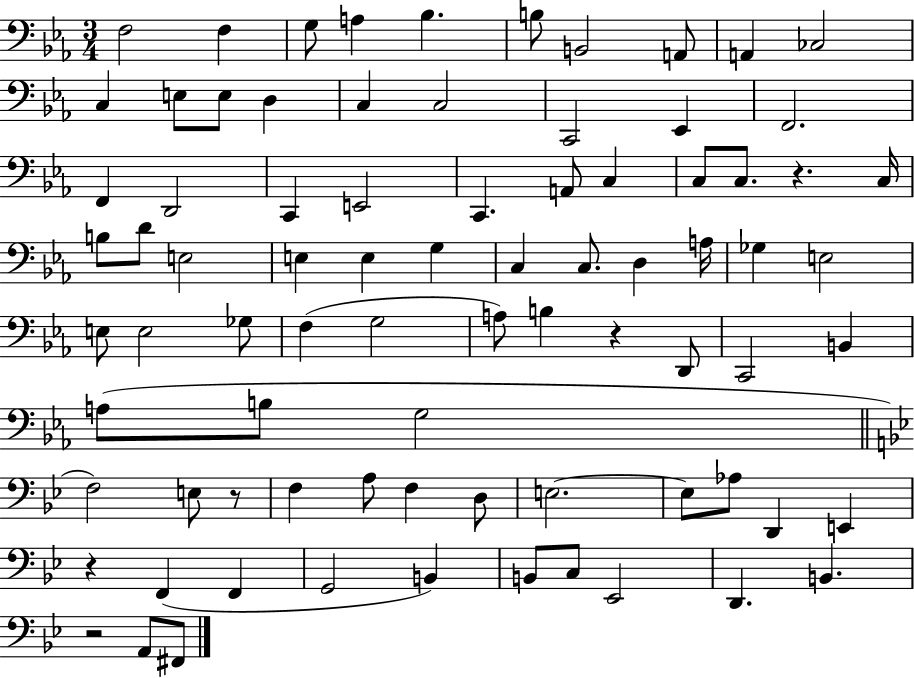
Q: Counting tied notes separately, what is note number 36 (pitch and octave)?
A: C3